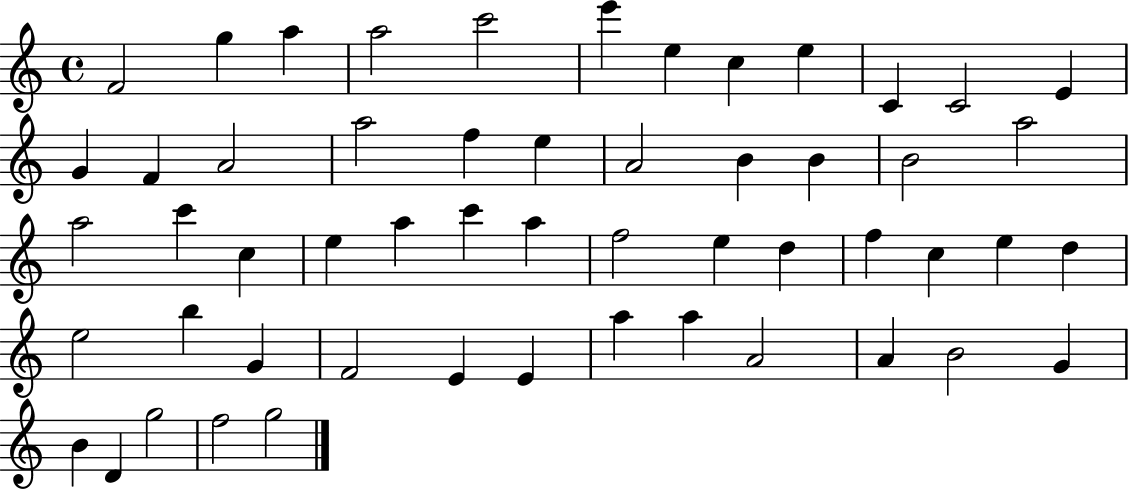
F4/h G5/q A5/q A5/h C6/h E6/q E5/q C5/q E5/q C4/q C4/h E4/q G4/q F4/q A4/h A5/h F5/q E5/q A4/h B4/q B4/q B4/h A5/h A5/h C6/q C5/q E5/q A5/q C6/q A5/q F5/h E5/q D5/q F5/q C5/q E5/q D5/q E5/h B5/q G4/q F4/h E4/q E4/q A5/q A5/q A4/h A4/q B4/h G4/q B4/q D4/q G5/h F5/h G5/h